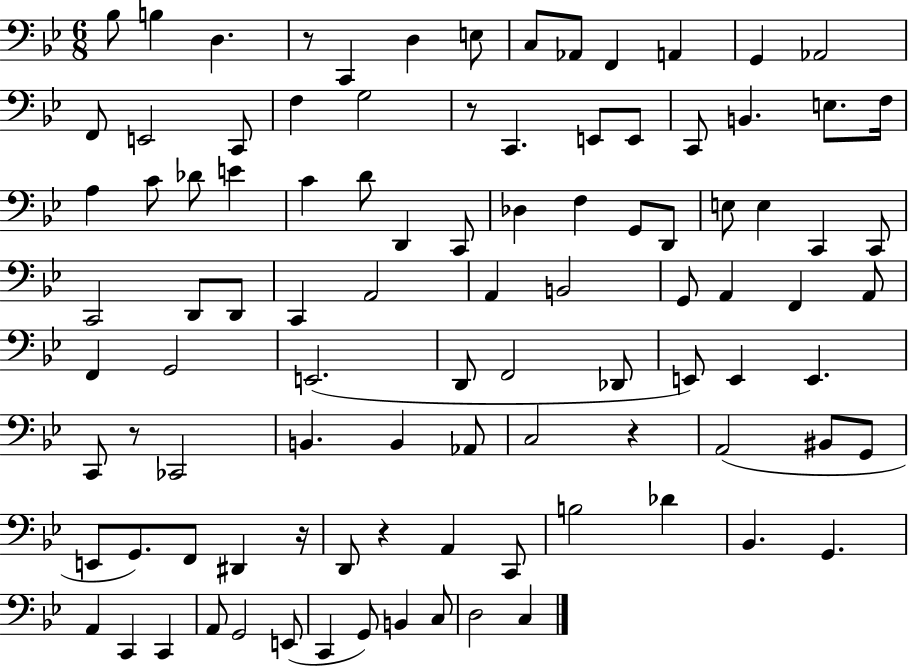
Bb3/e B3/q D3/q. R/e C2/q D3/q E3/e C3/e Ab2/e F2/q A2/q G2/q Ab2/h F2/e E2/h C2/e F3/q G3/h R/e C2/q. E2/e E2/e C2/e B2/q. E3/e. F3/s A3/q C4/e Db4/e E4/q C4/q D4/e D2/q C2/e Db3/q F3/q G2/e D2/e E3/e E3/q C2/q C2/e C2/h D2/e D2/e C2/q A2/h A2/q B2/h G2/e A2/q F2/q A2/e F2/q G2/h E2/h. D2/e F2/h Db2/e E2/e E2/q E2/q. C2/e R/e Cb2/h B2/q. B2/q Ab2/e C3/h R/q A2/h B#2/e G2/e E2/e G2/e. F2/e D#2/q R/s D2/e R/q A2/q C2/e B3/h Db4/q Bb2/q. G2/q. A2/q C2/q C2/q A2/e G2/h E2/e C2/q G2/e B2/q C3/e D3/h C3/q